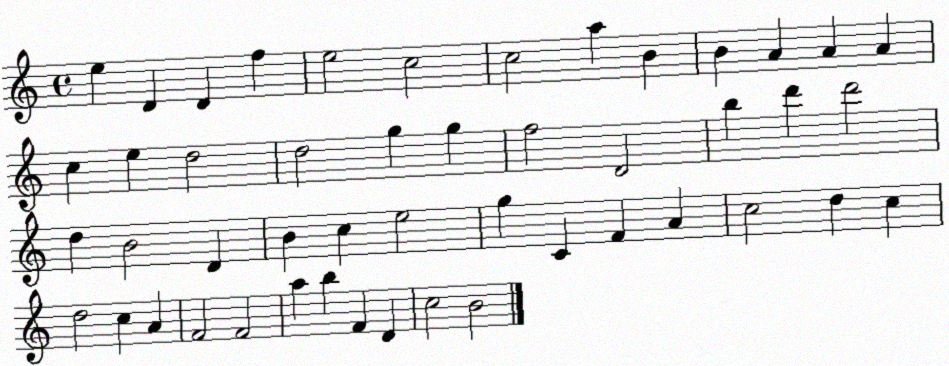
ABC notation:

X:1
T:
M:C
L:1/8
K:C
e2 D2 D2 f2 | e4 c4 | c4 a2 B2 | B2 A2 A2 A2 |
c2 e2 d4 | d4 g2 g2 | f4 D4 | b2 d'2 d'4 |
d2 B4 D2 | B2 c2 e4 | g2 C2 F2 A2 | c4 d2 c2 |
d4 c2 A2 | F4 F4 | a2 b2 F2 D2 | c4 B4 |]